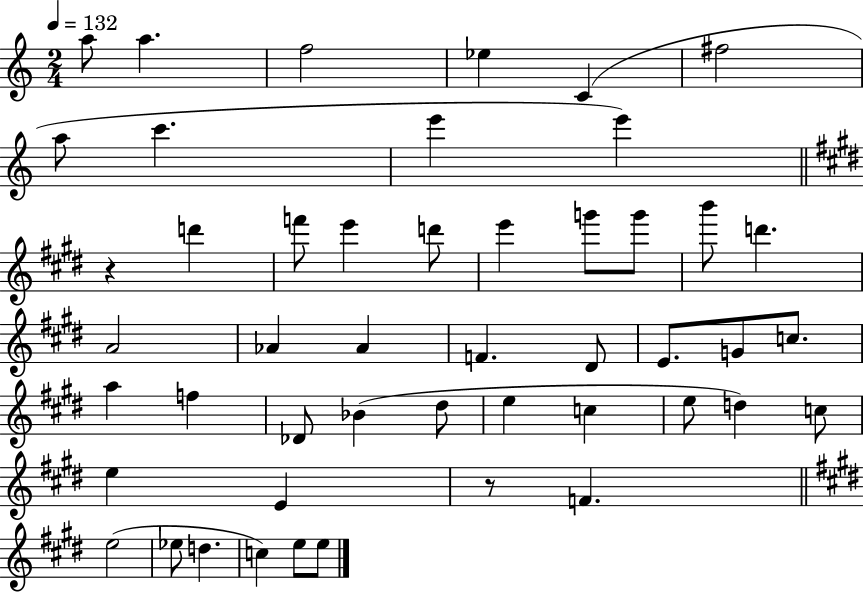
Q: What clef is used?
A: treble